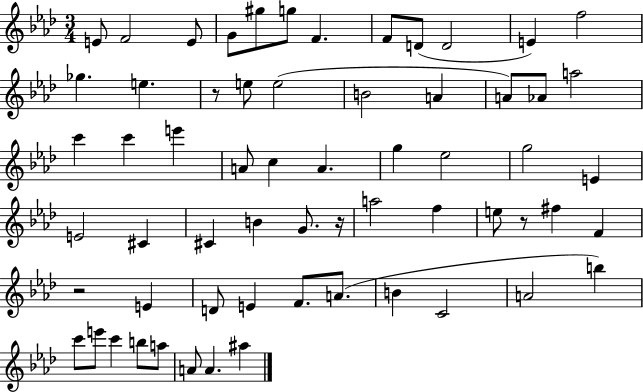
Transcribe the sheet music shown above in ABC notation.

X:1
T:
M:3/4
L:1/8
K:Ab
=E F4 =E | G ^g =g F3 | F (=D =D4 | =E2) f4 |
_g3 =e3 | z =e (=e4 | =B4 =A2 | =A) _A =a4 |
c'2 c'2 =e'2 | =A c2 =A3 | g2 e4 | g4 =E2 |
=E4 ^C2 | ^C2 =B2 G3/2 z/2 | =a4 f2 | =e z ^f2 =F2 |
z4 =E2 | =D =E2 F3/2 (=A3/2 | =B2 C4 | =A4 =b2) |
c' =e' c'2 =b =a | =A =A3 ^a2 |]